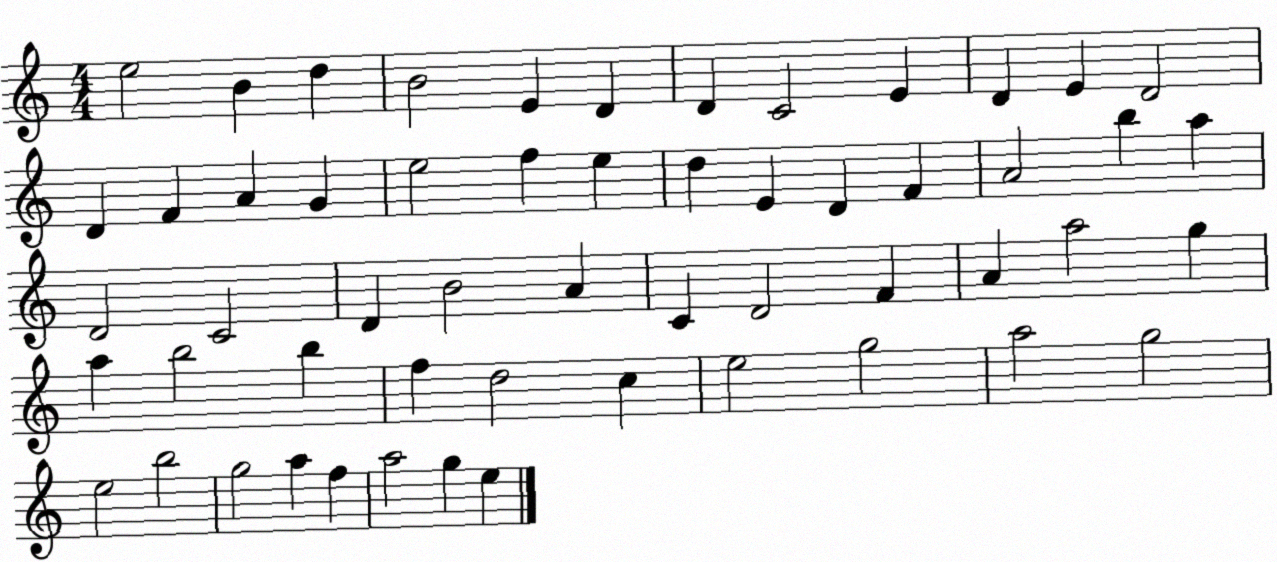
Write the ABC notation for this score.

X:1
T:
M:4/4
L:1/8
K:C
e4 B2 d2 | B4 E2 D2 | D2 C4 E2 | D2 E2 D4 |
D2 F2 A2 G2 | e4 f2 e2 | d2 E2 D2 F2 | A4 b2 a2 |
D4 C4 | D2 B4 A2 | C2 D4 F2 | A2 a4 g2 |
a2 b4 b2 | f2 d4 c2 | e4 g4 | a4 g4 |
e4 b4 | g4 a2 f2 | a4 g2 e2 |]